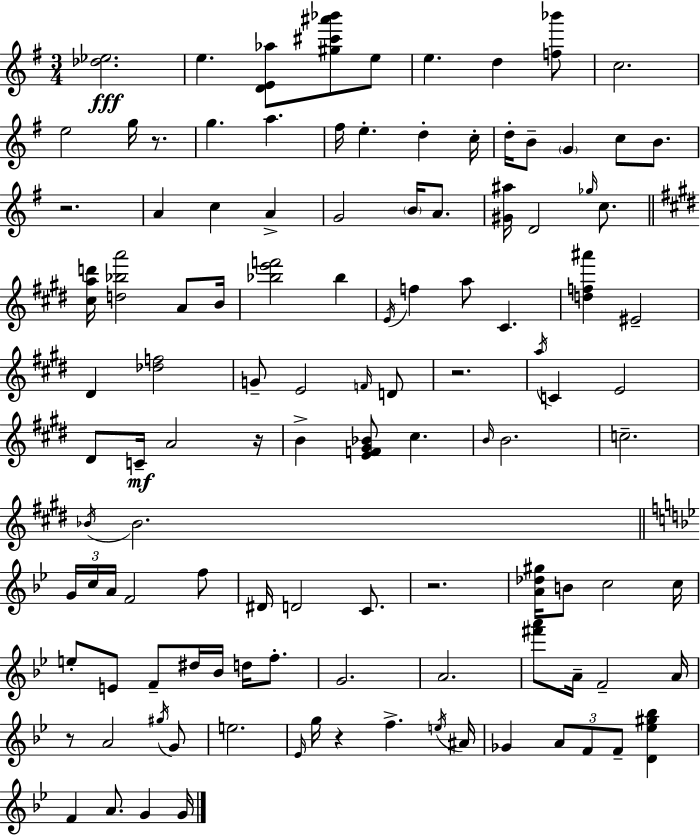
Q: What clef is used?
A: treble